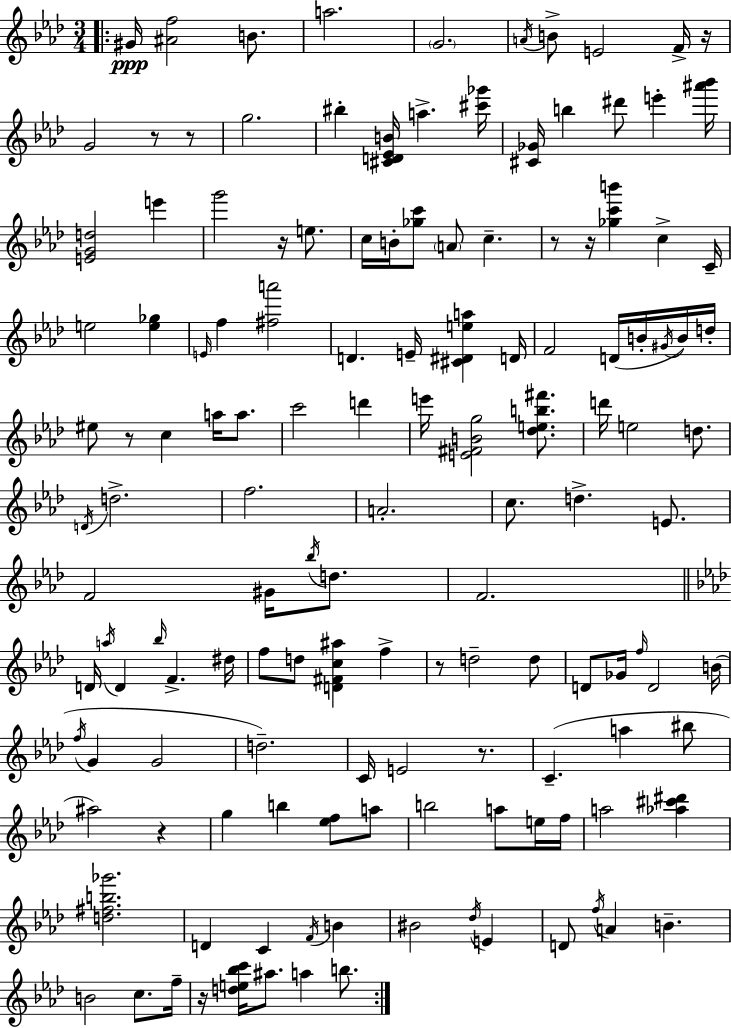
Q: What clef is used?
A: treble